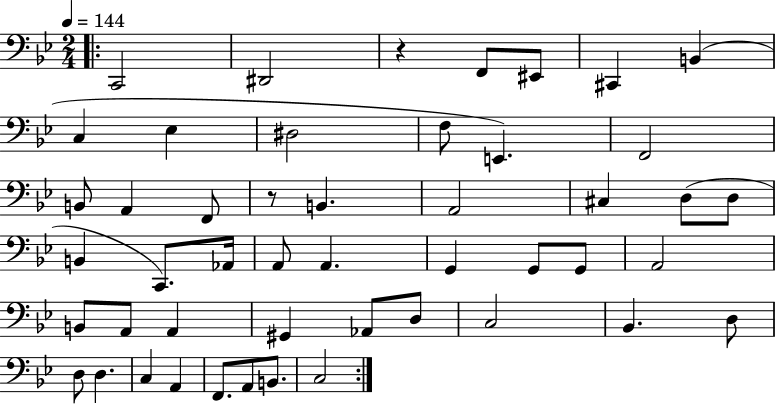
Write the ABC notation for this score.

X:1
T:
M:2/4
L:1/8
Q:1/4=144
K:Bb clef=bass
|: C,,4 | ^D,,4 | z2 F,, ^E,, | ^C,,2 (=B,,2 |
C,2 E,2 | ^D,4 | F, =E,,3) | F,,4 |
=B,, A,,2 F,, | z =B,,3 | A,,4 | ^C,2 (D, D, |
=B,,2 C,,3/2) _A,,/2 | A,, A,,3 | G,,2 G,, G,, | A,,4 |
=B,, A,, A,,2 | ^G,,2 _A,, D, | C,4 | B,,3 D, |
D, D,3 | C,2 A,,2 | F,,3/2 A,, =B,,3/2 | C,4 :|